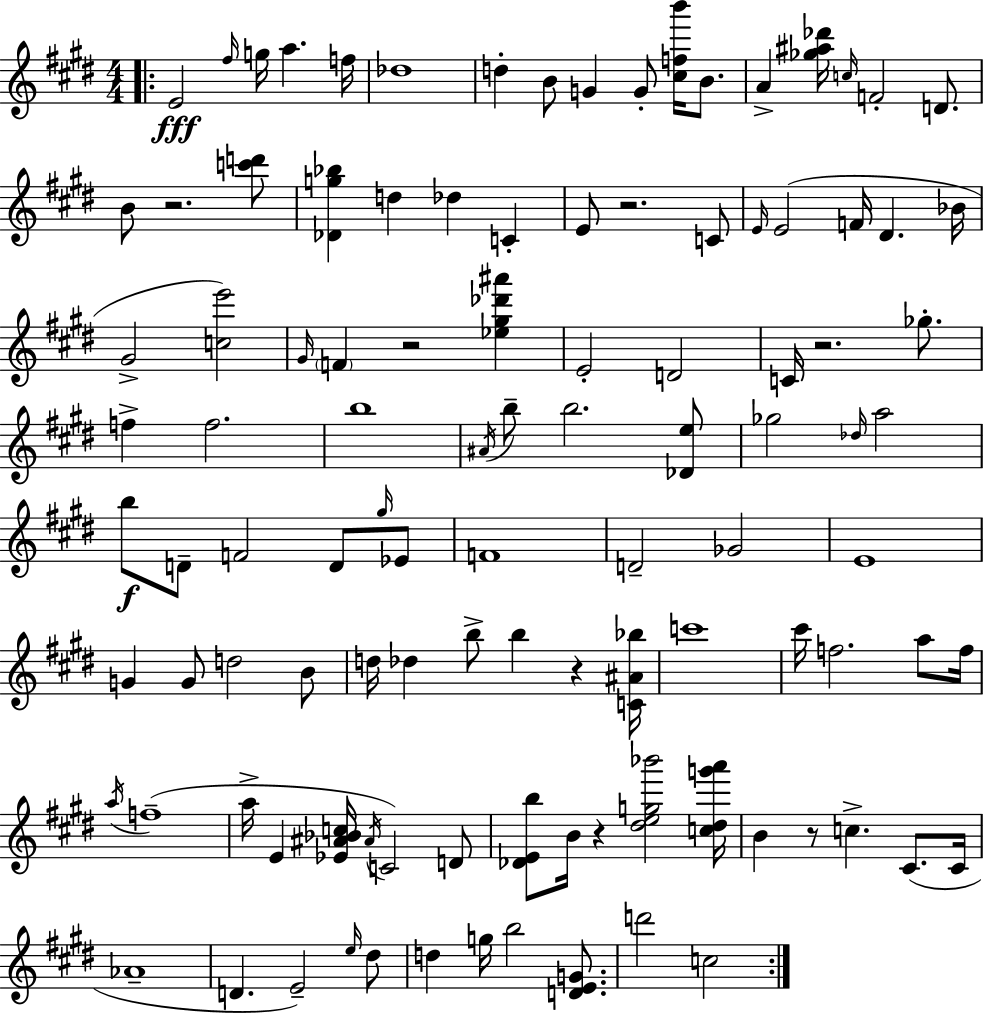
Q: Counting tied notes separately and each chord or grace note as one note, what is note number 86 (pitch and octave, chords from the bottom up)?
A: B4